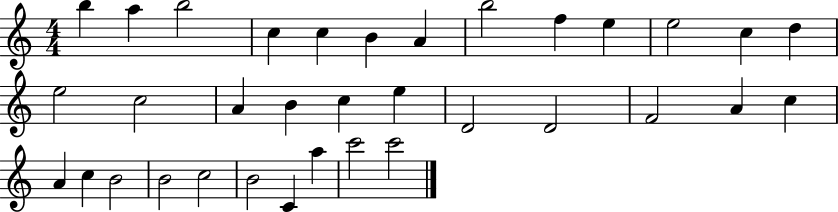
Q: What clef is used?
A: treble